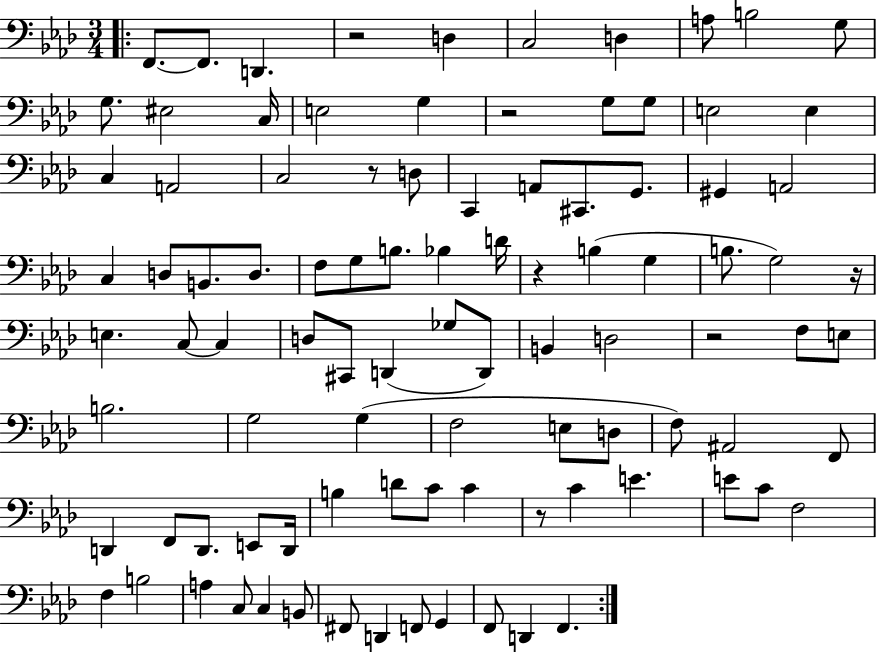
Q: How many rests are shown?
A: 7